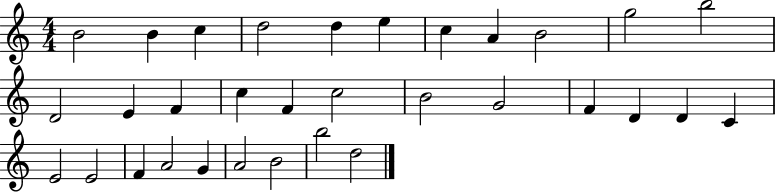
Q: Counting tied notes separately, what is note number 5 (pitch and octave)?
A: D5